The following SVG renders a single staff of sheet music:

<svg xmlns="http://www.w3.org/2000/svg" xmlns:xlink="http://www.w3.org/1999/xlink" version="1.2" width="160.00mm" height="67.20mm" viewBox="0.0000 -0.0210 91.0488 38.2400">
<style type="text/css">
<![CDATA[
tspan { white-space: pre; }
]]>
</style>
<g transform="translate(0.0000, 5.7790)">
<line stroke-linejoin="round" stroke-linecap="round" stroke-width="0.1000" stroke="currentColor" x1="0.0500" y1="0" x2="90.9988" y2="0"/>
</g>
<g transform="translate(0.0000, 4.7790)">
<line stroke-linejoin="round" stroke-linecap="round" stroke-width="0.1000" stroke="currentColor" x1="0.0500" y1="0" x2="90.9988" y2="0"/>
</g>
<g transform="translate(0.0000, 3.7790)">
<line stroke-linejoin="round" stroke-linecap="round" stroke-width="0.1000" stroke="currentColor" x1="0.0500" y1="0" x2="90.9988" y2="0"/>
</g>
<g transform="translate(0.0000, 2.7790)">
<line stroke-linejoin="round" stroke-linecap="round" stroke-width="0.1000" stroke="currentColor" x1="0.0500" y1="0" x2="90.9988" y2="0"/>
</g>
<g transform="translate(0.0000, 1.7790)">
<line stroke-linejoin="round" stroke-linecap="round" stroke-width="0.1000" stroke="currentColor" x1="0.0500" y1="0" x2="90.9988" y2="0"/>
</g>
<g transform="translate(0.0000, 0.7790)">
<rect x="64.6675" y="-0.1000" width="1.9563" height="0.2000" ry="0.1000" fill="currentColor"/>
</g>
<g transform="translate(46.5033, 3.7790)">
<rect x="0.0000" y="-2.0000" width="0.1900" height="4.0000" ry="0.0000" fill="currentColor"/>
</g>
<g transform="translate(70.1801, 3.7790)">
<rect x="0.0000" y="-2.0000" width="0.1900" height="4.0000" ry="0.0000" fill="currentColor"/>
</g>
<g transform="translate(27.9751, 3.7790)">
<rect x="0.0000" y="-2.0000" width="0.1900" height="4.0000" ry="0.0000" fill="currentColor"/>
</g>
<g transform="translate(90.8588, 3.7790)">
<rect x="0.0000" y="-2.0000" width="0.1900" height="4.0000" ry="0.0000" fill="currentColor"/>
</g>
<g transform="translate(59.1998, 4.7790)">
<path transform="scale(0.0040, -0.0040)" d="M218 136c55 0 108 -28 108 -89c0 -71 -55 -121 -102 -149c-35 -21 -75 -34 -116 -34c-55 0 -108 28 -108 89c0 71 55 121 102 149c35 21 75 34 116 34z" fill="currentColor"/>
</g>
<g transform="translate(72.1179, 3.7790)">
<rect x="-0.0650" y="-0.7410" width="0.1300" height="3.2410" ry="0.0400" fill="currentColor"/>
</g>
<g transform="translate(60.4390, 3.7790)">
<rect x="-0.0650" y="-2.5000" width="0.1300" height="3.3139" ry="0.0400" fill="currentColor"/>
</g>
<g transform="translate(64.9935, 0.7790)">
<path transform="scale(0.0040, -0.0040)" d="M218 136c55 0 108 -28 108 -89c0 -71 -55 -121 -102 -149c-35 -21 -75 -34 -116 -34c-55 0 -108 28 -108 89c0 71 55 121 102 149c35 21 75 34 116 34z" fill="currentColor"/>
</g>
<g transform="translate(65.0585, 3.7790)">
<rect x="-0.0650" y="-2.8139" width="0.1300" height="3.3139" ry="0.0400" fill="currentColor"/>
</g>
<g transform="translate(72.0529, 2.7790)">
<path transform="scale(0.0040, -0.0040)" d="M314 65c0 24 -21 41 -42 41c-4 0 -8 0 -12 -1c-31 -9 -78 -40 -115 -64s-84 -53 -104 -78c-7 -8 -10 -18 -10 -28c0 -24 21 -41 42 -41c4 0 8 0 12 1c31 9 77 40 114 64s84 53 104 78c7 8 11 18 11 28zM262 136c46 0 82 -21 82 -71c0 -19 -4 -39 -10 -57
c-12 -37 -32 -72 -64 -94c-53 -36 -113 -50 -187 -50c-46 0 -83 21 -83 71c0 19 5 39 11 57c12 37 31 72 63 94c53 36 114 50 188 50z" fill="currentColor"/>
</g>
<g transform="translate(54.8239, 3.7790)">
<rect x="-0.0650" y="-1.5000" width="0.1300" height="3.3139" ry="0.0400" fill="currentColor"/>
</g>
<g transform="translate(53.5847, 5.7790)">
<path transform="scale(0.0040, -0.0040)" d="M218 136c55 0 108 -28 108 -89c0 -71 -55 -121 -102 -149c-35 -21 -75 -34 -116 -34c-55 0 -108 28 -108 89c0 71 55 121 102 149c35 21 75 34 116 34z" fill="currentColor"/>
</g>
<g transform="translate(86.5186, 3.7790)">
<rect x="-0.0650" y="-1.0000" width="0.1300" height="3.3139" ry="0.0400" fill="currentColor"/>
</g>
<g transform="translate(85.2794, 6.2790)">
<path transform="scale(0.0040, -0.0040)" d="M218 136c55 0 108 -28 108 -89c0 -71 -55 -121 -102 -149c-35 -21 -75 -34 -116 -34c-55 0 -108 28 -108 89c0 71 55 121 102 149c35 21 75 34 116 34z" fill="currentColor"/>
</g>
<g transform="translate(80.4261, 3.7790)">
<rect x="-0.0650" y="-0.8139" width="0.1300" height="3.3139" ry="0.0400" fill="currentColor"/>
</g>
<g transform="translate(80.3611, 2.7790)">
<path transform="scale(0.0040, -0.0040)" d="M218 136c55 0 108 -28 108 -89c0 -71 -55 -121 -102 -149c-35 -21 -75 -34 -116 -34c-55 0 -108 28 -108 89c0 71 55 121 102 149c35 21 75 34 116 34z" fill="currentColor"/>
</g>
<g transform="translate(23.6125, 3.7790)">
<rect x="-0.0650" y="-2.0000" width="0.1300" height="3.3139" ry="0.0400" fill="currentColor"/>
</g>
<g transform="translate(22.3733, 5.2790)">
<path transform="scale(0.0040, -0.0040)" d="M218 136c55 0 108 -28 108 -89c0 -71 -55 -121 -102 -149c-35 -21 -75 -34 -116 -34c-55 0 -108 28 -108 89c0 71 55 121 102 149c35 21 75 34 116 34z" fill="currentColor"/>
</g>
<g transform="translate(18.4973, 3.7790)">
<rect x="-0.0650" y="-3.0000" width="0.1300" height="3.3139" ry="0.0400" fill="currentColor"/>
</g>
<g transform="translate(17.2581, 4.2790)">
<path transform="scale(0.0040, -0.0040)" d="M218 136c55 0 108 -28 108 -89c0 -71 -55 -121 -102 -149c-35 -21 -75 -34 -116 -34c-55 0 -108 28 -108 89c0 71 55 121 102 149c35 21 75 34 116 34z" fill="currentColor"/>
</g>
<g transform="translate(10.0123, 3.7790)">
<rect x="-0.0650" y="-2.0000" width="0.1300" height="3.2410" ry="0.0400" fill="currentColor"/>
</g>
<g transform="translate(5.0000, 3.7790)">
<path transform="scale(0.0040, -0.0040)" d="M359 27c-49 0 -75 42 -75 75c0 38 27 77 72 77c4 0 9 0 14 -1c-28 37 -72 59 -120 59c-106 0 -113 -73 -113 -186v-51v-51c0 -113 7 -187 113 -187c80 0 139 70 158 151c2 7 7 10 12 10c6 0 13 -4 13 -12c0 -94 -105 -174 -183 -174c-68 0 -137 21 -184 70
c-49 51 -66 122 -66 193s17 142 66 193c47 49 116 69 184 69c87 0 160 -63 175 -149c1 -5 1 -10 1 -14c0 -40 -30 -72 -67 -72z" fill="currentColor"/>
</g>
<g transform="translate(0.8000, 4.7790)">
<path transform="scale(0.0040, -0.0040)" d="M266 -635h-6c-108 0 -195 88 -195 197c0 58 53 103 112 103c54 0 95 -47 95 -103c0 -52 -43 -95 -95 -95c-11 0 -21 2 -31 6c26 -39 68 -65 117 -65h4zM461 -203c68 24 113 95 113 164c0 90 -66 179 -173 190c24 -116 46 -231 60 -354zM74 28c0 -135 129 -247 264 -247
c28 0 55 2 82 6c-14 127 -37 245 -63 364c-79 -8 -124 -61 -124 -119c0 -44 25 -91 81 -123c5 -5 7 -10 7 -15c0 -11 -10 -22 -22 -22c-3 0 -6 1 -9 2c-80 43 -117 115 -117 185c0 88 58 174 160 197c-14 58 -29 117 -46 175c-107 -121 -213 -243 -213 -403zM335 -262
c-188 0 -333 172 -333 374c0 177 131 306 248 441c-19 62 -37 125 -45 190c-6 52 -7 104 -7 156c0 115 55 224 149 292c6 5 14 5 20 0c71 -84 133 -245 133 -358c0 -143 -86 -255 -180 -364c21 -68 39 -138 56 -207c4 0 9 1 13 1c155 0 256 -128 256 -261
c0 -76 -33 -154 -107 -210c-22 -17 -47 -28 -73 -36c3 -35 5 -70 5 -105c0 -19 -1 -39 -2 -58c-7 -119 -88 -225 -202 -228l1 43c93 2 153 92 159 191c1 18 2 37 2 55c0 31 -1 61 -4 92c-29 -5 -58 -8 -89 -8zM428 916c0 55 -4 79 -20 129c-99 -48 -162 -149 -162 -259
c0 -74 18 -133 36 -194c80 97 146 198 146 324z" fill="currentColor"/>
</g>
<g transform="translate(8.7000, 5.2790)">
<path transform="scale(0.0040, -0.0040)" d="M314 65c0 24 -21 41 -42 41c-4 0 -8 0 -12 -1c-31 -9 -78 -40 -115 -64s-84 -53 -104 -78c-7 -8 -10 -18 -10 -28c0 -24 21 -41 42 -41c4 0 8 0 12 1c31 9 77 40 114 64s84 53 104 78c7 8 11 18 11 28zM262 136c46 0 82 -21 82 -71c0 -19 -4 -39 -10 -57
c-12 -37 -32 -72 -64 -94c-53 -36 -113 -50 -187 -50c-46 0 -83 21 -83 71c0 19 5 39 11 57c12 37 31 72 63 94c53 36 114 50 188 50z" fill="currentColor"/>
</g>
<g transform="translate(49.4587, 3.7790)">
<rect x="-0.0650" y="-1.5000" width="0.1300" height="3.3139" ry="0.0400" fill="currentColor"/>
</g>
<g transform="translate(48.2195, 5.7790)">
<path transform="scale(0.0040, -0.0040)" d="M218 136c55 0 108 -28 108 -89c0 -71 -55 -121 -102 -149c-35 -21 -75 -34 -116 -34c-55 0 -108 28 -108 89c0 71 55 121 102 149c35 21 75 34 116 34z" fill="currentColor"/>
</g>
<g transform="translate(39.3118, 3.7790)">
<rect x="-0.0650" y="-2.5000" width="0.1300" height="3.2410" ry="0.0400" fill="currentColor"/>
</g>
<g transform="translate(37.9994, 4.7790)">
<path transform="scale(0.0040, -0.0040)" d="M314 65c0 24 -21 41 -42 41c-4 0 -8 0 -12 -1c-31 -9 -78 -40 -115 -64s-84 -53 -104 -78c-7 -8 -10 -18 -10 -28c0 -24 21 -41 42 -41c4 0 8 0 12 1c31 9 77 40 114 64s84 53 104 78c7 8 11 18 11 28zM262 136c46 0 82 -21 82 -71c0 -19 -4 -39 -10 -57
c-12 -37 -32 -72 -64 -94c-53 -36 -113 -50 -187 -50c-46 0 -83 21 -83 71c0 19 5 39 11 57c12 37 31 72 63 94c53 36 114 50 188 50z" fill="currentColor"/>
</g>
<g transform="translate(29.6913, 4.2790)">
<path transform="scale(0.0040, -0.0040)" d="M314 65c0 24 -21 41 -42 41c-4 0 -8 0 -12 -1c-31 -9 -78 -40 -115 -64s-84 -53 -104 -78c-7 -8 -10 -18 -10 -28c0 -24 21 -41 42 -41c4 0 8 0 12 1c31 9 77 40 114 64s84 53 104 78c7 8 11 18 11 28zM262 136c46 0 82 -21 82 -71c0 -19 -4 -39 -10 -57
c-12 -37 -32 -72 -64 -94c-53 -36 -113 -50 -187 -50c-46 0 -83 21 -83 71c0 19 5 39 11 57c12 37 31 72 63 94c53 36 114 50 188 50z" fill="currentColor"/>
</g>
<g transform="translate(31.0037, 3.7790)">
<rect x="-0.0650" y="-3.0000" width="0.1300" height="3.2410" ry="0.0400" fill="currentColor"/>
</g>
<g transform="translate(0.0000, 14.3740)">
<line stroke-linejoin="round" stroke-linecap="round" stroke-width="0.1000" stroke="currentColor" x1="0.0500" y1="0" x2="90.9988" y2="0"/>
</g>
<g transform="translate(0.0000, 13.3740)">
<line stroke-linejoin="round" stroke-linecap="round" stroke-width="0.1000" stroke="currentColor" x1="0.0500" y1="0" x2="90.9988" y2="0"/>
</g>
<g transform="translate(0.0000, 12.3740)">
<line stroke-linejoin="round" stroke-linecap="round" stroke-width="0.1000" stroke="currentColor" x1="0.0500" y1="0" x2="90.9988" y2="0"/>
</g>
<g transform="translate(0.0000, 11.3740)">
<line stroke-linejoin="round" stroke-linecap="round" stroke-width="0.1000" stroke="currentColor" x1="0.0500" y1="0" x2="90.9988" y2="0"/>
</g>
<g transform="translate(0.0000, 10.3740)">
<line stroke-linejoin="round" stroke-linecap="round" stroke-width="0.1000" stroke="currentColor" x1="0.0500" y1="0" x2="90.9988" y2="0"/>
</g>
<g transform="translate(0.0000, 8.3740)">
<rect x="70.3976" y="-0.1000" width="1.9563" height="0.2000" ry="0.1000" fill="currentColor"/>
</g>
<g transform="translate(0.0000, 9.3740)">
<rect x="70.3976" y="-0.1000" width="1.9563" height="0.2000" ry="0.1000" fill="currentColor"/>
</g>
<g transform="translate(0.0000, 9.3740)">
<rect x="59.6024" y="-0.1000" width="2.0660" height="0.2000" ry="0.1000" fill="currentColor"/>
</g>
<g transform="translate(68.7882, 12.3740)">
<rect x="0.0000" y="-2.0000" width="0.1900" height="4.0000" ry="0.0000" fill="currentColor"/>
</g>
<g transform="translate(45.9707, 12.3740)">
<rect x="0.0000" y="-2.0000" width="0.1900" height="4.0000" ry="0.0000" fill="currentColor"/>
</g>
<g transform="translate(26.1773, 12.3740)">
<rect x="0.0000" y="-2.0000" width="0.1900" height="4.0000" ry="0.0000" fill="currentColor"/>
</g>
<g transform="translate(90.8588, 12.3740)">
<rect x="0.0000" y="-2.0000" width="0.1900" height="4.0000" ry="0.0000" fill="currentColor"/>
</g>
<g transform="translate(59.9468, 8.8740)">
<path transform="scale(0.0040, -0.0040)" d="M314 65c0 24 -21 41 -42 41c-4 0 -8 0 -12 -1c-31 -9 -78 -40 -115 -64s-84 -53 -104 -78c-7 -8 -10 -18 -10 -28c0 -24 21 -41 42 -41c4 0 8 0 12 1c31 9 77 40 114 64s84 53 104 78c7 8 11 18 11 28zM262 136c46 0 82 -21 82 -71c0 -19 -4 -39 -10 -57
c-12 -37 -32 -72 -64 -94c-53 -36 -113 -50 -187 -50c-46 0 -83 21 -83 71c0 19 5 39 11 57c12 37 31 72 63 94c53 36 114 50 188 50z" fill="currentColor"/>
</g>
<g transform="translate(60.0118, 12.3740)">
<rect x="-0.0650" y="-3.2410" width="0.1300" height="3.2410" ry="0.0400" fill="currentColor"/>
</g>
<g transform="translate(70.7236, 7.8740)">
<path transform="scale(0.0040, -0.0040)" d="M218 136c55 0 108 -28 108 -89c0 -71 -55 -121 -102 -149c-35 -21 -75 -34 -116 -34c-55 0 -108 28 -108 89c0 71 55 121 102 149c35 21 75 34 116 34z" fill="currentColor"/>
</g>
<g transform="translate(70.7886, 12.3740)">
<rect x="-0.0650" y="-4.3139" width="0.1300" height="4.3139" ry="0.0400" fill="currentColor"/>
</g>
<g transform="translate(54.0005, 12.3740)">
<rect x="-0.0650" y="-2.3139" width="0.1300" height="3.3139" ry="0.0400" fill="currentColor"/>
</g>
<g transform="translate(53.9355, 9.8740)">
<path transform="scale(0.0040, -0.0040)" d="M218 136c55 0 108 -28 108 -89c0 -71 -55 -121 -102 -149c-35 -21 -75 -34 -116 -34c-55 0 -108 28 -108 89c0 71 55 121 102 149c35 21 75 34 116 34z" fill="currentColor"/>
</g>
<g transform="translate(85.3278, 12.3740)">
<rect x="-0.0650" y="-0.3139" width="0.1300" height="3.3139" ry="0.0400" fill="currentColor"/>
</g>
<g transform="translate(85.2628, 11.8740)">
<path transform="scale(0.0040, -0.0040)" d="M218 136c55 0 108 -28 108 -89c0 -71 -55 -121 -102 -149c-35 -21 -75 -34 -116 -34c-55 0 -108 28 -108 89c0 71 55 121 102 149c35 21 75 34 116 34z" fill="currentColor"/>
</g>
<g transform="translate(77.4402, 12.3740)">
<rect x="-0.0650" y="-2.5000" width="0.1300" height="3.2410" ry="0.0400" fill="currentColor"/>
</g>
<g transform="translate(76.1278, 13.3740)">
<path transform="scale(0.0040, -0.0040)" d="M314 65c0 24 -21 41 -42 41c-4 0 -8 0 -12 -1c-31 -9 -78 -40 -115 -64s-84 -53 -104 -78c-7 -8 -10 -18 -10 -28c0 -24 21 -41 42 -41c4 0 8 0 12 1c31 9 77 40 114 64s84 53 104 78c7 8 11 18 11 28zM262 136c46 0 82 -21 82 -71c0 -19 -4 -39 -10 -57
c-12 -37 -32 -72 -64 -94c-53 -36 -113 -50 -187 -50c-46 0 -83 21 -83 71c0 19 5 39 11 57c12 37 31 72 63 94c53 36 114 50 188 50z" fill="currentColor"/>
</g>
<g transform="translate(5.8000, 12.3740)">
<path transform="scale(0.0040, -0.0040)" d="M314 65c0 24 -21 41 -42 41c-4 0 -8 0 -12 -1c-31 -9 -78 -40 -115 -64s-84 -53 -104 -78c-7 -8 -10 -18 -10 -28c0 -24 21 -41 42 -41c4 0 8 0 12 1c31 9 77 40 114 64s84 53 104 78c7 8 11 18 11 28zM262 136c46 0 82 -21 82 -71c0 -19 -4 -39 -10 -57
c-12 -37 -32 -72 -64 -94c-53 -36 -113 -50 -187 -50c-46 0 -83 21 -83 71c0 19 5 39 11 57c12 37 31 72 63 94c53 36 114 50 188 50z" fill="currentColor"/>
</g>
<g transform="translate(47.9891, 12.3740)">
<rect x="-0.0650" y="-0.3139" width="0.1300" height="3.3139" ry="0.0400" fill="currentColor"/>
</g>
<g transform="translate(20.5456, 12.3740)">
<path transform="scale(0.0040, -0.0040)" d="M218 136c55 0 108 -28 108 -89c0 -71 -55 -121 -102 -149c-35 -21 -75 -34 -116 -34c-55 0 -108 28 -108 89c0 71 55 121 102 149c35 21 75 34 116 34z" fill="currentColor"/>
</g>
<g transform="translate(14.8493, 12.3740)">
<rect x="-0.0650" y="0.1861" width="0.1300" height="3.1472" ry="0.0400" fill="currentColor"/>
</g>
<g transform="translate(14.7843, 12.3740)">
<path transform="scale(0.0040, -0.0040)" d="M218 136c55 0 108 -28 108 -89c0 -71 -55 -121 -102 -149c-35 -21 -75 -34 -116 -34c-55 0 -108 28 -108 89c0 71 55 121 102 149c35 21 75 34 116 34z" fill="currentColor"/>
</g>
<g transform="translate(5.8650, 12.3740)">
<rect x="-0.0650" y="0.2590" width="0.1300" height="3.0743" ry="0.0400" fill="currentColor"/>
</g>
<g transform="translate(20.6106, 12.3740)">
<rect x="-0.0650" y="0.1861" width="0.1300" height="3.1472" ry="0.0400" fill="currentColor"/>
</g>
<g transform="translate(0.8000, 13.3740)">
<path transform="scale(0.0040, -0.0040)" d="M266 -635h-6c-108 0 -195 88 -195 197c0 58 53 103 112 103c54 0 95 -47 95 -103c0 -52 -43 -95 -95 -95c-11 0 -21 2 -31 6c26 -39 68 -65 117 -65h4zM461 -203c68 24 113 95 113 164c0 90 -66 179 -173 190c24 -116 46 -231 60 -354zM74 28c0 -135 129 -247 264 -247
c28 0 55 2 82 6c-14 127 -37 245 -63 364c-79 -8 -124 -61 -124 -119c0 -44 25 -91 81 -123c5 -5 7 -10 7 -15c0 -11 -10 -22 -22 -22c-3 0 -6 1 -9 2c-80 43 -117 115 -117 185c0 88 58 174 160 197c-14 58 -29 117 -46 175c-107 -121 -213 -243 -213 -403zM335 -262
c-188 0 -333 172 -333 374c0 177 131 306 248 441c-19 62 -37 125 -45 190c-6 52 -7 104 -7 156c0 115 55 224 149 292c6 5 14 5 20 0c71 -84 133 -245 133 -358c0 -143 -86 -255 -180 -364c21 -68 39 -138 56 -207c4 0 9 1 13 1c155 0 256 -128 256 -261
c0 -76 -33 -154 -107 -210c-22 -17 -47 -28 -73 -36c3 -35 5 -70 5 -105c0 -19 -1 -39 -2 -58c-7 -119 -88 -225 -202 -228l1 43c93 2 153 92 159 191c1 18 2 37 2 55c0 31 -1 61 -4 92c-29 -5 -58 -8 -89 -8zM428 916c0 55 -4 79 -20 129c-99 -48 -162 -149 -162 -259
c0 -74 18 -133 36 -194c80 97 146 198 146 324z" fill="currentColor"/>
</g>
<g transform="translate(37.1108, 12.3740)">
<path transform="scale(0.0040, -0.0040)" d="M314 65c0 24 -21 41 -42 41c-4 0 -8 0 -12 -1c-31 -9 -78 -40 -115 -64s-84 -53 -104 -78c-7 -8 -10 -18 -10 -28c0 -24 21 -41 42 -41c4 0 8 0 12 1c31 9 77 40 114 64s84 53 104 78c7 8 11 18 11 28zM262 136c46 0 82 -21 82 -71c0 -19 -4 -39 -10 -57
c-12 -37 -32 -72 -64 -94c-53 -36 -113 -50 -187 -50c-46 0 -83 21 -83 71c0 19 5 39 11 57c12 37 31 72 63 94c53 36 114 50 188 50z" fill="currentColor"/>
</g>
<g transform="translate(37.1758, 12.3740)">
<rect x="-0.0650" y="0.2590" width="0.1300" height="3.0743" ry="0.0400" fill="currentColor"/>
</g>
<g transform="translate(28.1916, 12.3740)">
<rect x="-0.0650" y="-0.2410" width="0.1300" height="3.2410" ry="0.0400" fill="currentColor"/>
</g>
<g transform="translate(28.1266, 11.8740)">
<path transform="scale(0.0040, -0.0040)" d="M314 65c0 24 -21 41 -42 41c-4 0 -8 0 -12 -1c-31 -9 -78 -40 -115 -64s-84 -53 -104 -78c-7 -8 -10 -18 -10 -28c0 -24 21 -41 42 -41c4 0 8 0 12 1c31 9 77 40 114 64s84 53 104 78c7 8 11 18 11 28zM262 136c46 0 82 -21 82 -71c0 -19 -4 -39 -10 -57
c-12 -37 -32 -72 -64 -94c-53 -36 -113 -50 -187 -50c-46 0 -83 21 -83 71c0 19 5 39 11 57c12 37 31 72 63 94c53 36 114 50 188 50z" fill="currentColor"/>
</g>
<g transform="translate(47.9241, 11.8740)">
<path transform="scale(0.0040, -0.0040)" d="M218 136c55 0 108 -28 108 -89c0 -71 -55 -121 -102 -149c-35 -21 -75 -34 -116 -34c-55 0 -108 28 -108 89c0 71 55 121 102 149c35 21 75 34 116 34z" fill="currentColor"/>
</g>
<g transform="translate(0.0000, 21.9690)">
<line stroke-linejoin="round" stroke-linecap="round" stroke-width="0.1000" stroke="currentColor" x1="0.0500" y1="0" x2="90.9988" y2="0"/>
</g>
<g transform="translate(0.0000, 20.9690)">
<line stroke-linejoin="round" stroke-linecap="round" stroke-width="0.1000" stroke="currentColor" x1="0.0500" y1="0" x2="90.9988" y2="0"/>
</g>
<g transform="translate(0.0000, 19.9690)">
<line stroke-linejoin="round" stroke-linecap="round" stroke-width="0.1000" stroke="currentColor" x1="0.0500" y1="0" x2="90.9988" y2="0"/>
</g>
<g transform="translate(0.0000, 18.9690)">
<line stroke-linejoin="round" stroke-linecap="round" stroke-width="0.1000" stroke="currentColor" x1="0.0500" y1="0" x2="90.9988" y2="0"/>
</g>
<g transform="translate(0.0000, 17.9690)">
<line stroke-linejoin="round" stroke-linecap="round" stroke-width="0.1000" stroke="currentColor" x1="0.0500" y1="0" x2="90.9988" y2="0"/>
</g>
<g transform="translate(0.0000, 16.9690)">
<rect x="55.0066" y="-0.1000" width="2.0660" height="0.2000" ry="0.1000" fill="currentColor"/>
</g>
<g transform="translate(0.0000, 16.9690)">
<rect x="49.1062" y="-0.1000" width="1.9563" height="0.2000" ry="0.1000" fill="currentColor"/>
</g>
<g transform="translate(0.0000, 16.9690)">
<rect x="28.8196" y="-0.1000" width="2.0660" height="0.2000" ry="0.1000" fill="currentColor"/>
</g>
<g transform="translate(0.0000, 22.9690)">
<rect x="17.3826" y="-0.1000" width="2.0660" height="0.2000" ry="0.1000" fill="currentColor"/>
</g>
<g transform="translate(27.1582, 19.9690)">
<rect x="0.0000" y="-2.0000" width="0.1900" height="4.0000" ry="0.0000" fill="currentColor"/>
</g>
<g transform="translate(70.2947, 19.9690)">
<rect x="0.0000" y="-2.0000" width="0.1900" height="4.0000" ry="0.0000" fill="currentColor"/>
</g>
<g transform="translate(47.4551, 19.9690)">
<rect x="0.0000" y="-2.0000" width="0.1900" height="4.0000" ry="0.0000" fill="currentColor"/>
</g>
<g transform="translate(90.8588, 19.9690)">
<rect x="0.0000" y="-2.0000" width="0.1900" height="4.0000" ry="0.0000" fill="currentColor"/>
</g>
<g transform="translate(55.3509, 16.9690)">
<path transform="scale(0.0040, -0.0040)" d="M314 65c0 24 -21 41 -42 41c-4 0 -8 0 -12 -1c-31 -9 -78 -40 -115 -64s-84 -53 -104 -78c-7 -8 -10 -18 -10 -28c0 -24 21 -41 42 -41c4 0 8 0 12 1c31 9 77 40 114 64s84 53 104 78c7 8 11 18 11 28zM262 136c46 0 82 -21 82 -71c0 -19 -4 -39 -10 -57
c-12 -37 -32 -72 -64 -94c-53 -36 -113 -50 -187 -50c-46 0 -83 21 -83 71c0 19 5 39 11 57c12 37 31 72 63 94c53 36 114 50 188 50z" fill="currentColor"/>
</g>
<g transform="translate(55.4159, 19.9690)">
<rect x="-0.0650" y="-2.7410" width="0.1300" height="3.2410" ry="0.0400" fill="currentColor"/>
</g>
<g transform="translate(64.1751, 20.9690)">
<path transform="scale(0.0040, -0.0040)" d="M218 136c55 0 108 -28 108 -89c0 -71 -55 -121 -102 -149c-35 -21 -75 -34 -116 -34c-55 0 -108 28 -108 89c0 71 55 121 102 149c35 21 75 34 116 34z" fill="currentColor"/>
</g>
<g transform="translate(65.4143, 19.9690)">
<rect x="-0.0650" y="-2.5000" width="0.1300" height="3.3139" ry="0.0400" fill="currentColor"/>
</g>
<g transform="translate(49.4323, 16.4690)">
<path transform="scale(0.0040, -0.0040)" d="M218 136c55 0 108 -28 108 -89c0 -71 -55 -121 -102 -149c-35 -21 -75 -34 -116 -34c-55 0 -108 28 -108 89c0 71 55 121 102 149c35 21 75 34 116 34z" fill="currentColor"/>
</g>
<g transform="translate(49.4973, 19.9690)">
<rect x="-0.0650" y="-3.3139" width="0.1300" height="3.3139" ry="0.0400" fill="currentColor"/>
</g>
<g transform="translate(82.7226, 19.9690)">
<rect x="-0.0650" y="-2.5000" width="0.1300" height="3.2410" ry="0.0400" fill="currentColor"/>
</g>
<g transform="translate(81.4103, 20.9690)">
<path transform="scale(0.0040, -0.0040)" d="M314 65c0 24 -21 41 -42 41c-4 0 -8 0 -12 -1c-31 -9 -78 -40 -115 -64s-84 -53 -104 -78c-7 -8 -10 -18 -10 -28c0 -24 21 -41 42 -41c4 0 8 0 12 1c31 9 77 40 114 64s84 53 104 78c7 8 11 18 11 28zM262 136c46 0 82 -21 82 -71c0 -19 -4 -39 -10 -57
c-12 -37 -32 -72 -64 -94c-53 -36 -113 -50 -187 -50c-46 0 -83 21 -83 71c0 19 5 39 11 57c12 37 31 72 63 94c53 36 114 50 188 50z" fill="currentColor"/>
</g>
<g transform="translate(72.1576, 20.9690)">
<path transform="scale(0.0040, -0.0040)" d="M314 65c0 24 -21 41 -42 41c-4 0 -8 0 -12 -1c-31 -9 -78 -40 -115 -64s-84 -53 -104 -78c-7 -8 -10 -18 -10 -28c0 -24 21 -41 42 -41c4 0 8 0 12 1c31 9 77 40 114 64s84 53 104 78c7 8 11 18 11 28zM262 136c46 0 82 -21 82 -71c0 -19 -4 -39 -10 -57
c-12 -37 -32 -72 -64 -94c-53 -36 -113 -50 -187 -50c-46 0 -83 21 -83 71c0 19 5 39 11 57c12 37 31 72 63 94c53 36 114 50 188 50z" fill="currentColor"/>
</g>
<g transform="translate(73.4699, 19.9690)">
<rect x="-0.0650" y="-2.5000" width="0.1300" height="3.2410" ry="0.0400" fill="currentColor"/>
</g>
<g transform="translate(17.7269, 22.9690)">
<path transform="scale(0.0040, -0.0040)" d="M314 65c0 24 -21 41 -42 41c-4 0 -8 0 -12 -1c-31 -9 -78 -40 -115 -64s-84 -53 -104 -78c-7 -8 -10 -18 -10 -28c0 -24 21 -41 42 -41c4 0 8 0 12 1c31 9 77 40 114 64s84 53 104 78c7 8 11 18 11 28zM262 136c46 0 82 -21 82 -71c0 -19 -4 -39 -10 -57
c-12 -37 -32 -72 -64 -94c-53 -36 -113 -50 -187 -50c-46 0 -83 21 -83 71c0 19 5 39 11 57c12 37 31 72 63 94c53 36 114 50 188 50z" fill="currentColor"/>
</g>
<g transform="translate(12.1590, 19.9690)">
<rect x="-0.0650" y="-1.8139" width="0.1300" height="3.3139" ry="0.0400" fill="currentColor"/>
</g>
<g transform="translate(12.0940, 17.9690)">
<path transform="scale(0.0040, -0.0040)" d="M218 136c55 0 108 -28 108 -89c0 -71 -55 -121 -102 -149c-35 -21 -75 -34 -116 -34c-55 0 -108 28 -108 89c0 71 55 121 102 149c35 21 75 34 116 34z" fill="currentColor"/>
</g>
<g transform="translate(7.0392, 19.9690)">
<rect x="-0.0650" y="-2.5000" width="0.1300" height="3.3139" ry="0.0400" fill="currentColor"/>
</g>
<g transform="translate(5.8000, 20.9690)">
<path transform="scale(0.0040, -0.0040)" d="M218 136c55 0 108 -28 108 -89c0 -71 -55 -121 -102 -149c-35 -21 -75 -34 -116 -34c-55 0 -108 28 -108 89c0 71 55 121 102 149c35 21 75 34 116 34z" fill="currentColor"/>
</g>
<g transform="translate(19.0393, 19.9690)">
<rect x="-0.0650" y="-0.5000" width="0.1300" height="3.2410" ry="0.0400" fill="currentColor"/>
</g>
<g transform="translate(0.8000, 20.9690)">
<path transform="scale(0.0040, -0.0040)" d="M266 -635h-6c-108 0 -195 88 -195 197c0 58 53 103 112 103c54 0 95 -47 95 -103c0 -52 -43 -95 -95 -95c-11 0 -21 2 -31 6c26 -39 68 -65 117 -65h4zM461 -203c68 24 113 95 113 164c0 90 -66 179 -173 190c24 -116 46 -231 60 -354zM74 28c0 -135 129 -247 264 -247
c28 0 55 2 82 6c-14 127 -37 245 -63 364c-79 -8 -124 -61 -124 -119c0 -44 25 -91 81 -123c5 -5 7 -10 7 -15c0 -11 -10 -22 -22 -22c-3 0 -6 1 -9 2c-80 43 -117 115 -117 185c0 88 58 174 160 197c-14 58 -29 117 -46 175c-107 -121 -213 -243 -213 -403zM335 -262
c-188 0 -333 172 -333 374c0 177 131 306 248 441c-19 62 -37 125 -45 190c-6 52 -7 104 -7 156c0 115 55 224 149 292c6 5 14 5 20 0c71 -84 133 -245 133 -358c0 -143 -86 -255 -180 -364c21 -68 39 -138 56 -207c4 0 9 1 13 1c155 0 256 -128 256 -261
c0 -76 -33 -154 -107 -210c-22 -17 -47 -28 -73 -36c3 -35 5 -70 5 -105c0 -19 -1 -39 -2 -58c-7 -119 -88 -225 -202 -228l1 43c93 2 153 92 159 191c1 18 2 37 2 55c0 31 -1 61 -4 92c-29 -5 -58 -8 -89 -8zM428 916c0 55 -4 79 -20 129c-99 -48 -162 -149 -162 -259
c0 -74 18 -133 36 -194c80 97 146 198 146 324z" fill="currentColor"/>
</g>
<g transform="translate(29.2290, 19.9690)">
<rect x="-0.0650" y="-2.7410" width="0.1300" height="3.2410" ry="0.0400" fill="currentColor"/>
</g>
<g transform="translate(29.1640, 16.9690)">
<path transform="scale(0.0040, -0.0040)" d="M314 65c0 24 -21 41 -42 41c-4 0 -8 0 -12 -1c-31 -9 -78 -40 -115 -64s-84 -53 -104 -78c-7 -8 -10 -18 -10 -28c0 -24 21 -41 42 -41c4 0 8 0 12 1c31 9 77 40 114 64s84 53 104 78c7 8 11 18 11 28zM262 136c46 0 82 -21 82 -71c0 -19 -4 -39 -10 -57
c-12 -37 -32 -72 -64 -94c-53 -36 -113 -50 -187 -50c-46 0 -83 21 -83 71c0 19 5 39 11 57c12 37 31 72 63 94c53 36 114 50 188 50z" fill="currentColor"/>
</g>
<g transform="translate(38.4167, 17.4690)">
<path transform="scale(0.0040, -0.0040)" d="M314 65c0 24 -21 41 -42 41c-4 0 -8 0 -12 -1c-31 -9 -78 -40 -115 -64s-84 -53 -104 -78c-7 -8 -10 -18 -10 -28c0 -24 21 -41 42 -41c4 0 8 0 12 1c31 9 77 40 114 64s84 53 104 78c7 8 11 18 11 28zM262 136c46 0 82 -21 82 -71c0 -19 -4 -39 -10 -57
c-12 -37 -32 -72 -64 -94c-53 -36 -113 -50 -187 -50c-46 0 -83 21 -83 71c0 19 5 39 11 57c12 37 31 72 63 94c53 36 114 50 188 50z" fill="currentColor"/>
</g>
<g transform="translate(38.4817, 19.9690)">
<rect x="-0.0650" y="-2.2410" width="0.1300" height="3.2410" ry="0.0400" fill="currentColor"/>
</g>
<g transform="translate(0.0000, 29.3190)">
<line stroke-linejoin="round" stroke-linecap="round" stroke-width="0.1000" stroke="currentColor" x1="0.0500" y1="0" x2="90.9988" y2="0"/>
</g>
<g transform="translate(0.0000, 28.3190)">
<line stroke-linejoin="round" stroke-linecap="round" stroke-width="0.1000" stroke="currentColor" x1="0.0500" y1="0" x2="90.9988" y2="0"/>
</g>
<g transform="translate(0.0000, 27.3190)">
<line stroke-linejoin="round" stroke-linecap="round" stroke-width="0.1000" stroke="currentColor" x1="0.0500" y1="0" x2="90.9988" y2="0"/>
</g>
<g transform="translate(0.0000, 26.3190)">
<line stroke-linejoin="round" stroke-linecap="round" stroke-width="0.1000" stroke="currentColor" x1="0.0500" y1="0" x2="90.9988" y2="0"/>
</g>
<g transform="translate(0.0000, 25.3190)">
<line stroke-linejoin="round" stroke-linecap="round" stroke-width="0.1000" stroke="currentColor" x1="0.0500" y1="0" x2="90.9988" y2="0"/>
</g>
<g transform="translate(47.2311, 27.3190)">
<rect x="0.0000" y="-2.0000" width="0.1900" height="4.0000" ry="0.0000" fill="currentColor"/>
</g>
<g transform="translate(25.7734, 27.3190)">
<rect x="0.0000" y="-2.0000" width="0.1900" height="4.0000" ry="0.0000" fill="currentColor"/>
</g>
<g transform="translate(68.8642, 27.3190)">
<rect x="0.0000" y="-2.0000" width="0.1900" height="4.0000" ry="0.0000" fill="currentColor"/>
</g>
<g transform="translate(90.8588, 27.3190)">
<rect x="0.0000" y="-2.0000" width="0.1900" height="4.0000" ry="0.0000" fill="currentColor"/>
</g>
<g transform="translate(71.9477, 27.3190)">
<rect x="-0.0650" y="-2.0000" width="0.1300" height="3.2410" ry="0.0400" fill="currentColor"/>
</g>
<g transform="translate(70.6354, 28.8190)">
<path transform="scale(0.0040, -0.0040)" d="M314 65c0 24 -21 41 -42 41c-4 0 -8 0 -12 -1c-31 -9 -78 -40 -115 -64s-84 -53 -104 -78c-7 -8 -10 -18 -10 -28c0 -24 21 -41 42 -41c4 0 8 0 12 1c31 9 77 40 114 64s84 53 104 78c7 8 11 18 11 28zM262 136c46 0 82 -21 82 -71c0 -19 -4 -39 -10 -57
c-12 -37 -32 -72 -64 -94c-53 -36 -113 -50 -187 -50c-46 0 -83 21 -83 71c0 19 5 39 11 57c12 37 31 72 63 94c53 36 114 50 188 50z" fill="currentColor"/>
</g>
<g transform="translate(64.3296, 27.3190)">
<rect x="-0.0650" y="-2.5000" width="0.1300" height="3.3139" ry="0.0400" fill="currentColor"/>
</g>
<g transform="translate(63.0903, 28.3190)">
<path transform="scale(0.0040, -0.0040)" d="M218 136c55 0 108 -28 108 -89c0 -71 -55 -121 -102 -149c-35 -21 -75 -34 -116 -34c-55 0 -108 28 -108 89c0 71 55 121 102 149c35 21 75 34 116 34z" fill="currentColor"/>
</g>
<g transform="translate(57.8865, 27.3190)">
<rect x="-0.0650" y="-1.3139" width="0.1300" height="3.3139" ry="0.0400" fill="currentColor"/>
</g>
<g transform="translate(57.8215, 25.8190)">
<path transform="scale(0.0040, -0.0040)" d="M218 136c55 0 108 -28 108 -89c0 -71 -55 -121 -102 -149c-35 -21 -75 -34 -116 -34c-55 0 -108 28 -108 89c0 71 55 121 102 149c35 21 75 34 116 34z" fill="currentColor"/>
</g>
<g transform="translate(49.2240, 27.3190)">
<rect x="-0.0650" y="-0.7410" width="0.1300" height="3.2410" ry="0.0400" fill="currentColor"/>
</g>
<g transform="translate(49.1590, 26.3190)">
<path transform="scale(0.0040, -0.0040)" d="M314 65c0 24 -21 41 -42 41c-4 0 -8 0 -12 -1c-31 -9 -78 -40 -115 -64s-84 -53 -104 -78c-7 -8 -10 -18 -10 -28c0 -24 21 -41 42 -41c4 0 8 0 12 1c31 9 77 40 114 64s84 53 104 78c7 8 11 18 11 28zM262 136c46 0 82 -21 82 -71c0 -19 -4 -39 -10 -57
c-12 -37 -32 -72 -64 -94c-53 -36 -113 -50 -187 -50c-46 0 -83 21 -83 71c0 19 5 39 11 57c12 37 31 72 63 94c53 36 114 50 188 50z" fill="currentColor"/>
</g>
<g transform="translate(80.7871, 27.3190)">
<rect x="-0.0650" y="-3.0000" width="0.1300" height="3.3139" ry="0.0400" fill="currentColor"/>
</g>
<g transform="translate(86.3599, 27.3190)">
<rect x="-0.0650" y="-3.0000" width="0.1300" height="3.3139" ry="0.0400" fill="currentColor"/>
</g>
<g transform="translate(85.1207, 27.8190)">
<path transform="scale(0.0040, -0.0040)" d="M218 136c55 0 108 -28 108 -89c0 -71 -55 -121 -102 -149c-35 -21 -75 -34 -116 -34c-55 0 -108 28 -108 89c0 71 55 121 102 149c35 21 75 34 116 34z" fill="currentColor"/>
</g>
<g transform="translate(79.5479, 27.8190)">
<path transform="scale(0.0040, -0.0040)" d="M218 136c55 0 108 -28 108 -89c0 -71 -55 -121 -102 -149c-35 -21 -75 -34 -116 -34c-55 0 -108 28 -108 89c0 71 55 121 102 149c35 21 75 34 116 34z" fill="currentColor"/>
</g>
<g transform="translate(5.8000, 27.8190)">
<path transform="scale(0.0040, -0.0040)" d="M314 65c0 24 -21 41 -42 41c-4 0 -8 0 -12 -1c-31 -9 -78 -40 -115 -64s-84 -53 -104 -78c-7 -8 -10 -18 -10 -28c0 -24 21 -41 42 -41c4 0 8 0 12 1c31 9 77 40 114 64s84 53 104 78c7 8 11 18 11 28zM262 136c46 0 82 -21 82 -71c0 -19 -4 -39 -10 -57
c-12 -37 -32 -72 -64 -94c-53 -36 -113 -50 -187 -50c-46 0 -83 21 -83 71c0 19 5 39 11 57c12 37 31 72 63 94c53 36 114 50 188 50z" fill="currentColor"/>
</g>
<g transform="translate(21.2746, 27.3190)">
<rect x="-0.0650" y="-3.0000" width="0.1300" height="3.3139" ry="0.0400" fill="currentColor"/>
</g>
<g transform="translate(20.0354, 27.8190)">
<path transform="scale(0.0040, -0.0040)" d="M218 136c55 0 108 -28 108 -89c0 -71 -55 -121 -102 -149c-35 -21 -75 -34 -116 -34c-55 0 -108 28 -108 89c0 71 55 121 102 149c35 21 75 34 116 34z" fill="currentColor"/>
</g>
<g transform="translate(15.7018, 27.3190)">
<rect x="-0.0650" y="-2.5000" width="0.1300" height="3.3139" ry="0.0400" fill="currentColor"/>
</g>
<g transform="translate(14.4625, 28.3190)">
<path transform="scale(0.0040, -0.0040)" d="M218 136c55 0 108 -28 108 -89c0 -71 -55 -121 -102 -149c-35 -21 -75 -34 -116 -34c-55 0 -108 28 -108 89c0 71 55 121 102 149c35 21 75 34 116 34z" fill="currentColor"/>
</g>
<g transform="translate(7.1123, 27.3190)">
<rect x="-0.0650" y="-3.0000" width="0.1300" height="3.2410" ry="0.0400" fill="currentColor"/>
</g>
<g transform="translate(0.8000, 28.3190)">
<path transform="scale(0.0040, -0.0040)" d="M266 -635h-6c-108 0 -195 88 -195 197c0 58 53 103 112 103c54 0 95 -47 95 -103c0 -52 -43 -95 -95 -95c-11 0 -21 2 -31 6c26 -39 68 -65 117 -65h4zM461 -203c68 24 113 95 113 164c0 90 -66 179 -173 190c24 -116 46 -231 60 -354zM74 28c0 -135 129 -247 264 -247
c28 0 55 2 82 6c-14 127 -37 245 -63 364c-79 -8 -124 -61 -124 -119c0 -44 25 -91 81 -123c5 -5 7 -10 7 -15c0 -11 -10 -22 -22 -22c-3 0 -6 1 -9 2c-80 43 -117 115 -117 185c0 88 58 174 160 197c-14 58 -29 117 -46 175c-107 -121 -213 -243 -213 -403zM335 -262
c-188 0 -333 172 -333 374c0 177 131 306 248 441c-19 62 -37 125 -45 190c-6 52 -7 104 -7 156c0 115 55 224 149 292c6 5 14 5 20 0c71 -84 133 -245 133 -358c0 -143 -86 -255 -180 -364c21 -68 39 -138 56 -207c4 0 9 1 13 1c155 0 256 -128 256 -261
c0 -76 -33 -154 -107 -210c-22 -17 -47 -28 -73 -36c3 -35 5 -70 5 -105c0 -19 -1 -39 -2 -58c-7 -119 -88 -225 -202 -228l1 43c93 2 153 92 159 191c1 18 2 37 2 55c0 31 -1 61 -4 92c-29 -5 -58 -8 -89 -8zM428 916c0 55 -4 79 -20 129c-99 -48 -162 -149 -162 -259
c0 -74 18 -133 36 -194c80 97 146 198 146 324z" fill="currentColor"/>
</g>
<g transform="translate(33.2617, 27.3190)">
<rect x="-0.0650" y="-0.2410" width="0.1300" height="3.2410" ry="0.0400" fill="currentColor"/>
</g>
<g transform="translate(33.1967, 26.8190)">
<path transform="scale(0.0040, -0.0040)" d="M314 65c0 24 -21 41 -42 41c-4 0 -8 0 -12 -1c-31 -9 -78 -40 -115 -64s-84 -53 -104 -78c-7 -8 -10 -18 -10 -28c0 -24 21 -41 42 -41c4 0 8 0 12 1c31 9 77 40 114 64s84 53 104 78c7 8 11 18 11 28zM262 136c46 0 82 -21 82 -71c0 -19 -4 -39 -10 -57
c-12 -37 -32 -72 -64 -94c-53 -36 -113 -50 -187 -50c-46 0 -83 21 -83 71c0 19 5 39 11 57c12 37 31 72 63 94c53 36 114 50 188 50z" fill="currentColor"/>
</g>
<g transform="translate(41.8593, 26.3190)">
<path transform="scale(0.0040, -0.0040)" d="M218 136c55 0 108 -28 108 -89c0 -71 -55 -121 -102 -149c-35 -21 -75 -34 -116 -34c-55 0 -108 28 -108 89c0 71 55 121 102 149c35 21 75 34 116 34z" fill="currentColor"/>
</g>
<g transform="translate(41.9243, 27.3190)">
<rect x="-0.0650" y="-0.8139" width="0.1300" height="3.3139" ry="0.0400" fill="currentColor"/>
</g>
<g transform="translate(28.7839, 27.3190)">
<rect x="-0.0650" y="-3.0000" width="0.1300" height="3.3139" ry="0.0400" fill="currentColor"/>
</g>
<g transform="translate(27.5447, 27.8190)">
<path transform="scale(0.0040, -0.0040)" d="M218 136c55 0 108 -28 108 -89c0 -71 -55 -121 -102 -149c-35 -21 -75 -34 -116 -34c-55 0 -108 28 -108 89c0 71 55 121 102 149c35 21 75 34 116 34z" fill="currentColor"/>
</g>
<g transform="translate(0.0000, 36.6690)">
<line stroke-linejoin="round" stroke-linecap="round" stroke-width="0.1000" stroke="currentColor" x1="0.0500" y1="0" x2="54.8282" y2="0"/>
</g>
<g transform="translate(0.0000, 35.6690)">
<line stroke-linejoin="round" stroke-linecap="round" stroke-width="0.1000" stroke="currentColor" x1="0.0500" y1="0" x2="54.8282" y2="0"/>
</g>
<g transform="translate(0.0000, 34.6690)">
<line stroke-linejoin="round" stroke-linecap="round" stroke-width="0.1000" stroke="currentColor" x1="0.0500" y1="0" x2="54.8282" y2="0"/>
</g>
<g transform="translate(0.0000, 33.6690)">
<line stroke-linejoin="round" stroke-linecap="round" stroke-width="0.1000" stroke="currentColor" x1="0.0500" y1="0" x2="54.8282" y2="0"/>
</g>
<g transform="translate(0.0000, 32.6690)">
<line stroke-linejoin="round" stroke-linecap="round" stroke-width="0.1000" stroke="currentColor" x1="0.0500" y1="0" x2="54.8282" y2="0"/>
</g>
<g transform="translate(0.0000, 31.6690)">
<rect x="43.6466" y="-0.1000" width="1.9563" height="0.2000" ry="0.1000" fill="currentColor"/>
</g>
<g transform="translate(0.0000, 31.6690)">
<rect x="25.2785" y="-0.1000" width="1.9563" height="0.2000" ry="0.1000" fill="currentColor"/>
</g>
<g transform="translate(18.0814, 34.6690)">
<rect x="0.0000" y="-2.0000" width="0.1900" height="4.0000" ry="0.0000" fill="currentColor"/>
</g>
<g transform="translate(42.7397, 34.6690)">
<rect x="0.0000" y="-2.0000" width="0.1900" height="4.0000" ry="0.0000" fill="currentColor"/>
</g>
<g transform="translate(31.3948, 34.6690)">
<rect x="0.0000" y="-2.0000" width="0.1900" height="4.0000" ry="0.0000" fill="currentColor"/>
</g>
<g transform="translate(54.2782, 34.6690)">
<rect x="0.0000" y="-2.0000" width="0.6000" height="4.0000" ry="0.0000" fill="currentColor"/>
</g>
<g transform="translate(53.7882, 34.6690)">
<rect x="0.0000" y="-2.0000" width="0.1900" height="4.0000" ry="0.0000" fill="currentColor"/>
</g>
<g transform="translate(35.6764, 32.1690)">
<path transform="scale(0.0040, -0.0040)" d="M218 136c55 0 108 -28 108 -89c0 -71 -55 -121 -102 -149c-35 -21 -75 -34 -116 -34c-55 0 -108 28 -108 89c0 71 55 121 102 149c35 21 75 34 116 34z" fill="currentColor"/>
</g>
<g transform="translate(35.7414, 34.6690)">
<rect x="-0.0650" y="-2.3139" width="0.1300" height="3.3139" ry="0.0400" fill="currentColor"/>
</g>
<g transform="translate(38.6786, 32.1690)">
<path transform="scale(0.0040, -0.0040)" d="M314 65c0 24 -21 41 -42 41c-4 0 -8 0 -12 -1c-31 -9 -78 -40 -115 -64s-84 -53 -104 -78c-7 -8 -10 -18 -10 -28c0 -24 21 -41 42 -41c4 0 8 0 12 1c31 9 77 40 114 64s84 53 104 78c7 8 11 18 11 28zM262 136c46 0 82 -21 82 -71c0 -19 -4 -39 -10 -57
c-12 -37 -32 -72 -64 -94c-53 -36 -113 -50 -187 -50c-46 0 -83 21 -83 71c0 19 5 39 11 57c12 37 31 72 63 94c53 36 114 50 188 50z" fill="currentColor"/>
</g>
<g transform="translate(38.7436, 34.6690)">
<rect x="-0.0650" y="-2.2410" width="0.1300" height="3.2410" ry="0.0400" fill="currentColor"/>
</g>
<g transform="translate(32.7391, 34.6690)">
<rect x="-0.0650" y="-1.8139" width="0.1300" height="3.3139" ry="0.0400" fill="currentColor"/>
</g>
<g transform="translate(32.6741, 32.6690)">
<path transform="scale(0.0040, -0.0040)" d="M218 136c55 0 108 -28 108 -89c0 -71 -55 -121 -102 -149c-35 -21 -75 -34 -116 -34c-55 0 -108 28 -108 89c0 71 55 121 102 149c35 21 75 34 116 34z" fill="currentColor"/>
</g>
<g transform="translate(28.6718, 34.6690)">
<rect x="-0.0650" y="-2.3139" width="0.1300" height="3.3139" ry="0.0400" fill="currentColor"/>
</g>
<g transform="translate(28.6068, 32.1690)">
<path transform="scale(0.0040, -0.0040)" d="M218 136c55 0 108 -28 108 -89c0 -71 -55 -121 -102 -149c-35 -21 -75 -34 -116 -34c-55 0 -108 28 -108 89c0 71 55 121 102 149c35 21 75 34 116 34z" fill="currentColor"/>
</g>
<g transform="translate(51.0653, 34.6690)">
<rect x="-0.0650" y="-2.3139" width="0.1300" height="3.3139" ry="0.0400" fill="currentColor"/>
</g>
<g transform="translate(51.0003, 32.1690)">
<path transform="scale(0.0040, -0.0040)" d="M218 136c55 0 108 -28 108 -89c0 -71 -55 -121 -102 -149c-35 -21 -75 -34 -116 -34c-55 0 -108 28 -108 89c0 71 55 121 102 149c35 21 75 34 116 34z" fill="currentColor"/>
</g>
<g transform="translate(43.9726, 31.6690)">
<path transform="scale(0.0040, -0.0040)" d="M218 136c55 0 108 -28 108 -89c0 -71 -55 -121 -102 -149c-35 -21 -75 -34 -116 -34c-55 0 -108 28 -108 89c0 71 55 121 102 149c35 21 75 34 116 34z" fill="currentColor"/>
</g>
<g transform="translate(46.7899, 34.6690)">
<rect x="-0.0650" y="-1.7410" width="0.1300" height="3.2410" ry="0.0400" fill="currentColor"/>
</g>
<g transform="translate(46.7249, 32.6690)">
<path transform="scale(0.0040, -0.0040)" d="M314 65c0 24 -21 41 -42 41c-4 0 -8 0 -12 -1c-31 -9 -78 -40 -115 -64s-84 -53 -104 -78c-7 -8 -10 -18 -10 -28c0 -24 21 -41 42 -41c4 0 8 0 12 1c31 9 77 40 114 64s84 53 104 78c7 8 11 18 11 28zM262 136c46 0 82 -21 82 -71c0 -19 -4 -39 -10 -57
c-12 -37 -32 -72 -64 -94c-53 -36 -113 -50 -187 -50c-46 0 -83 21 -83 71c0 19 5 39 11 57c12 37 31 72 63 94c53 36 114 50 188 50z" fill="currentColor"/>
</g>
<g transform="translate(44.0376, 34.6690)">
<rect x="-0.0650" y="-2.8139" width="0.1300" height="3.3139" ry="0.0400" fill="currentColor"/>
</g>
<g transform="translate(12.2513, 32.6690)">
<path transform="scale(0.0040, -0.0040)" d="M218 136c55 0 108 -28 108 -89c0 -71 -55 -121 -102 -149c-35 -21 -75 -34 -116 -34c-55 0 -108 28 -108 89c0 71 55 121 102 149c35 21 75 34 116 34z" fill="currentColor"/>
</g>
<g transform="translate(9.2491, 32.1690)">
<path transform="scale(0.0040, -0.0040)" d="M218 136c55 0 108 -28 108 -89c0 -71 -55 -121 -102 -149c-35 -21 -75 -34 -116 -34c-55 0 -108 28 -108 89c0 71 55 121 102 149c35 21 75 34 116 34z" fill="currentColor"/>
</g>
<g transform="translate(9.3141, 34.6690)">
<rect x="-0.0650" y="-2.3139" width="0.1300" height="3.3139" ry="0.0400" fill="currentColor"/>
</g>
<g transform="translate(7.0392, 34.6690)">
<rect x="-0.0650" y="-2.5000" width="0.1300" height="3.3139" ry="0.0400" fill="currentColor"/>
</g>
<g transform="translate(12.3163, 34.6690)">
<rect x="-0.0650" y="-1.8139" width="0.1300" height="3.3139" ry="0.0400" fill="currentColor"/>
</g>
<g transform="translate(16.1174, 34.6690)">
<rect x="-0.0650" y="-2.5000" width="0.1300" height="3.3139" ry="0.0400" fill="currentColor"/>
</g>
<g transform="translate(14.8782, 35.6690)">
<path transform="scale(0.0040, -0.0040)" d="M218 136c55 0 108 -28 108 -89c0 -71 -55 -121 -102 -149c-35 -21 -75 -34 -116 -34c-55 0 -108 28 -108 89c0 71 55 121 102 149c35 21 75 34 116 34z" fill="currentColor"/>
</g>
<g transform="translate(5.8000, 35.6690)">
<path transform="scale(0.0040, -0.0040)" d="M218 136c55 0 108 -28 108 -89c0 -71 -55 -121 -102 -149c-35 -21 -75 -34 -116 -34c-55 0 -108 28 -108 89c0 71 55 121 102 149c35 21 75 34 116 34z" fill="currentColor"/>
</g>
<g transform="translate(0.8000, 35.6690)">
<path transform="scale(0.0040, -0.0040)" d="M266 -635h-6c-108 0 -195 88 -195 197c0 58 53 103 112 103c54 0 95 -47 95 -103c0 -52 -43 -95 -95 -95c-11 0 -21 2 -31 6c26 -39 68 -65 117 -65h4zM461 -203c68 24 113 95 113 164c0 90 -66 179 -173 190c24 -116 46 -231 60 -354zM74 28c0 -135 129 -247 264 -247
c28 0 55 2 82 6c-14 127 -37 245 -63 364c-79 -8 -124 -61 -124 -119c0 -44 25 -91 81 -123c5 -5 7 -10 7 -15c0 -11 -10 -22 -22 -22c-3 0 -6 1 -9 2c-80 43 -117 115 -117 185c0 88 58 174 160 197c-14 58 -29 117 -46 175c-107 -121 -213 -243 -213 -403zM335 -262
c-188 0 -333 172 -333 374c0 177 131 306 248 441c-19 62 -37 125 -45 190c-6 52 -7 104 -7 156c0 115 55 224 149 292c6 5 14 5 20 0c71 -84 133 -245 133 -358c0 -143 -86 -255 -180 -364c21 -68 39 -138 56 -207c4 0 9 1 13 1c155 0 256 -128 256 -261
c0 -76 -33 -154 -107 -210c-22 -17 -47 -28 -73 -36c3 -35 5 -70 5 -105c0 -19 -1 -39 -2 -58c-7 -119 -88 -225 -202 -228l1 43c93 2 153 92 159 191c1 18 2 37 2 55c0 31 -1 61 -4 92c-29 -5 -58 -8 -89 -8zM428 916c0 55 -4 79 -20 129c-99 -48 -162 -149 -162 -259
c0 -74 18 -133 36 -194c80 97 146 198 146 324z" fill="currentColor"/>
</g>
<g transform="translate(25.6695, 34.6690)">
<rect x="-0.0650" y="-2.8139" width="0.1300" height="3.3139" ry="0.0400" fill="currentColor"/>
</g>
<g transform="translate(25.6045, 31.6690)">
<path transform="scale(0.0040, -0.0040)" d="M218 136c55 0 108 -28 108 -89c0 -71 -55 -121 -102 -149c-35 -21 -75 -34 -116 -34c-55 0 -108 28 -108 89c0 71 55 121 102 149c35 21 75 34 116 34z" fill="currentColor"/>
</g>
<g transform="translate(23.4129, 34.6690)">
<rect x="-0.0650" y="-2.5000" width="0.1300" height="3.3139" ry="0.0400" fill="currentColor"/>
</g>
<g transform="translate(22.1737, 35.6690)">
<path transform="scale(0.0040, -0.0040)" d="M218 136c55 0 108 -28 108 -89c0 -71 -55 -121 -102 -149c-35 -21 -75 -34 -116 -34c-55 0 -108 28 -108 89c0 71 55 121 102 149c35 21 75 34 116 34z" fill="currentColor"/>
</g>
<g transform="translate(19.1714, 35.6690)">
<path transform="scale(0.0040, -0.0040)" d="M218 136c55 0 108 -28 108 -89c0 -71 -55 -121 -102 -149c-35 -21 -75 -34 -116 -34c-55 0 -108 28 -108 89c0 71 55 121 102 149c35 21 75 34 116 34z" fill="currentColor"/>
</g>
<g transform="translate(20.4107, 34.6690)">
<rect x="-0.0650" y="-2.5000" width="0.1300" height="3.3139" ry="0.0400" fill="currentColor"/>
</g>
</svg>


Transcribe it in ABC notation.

X:1
T:
M:C
L:1/8
K:C
F4 A2 F2 | A4 G4 | E2 E2 G2 a2 | d4 d2 D2 |
B4 B2 B2 | c4 B4 | c2 g2 b4 | d'2 G4 c2 |
G2 f2 C4 | a4 g4 | b2 a4 G2 | G4 G4 |
A4 G2 A2 | A2 c4 d2 | d4 e2 G2 | F4 A2 A2 |
G2 g2 f2 G2 | G2 G2 a2 g2 | f2 g2 g4 | a2 f4 g2 |]